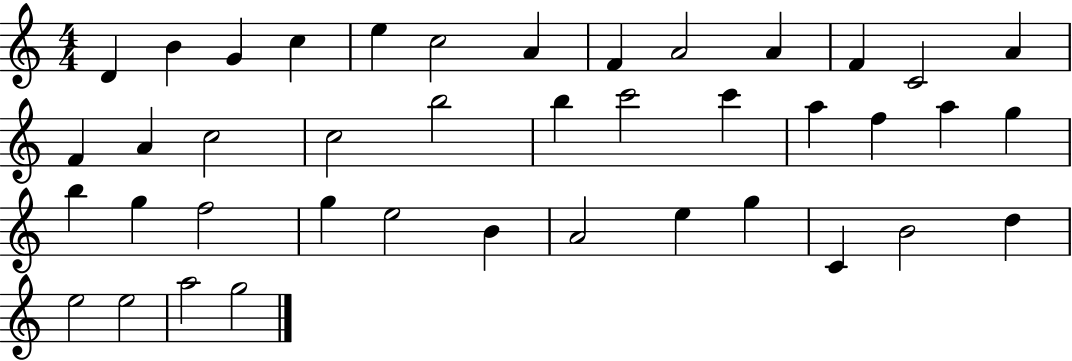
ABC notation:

X:1
T:
M:4/4
L:1/8
K:C
D2 B2 G2 c2 | e2 c4 A2 | F2 A4 A2 | F2 C4 A2 |
F2 A2 c4 | c4 b4 | b2 c'4 c'2 | a2 f2 a2 g2 |
b2 g2 f4 | g2 e4 B2 | A4 e2 g2 | C2 B4 d2 |
e4 e4 | a4 g4 |]